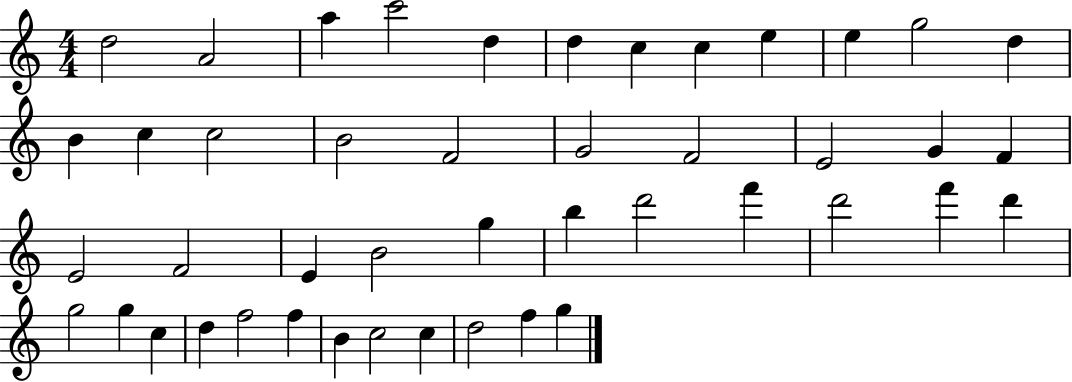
X:1
T:
M:4/4
L:1/8
K:C
d4 A4 | a2 c'4 d2 | d2 c2 c2 e2 | e2 g4 d2 |
B2 c2 c4 | B4 F4 | G4 F4 | E4 G2 F2 |
E4 F4 | E2 B4 g2 | b2 d'4 f'2 | d'4 f'2 d'2 |
g4 g2 c2 | d2 f4 f2 | B2 c4 c2 | d4 f2 g2 |]